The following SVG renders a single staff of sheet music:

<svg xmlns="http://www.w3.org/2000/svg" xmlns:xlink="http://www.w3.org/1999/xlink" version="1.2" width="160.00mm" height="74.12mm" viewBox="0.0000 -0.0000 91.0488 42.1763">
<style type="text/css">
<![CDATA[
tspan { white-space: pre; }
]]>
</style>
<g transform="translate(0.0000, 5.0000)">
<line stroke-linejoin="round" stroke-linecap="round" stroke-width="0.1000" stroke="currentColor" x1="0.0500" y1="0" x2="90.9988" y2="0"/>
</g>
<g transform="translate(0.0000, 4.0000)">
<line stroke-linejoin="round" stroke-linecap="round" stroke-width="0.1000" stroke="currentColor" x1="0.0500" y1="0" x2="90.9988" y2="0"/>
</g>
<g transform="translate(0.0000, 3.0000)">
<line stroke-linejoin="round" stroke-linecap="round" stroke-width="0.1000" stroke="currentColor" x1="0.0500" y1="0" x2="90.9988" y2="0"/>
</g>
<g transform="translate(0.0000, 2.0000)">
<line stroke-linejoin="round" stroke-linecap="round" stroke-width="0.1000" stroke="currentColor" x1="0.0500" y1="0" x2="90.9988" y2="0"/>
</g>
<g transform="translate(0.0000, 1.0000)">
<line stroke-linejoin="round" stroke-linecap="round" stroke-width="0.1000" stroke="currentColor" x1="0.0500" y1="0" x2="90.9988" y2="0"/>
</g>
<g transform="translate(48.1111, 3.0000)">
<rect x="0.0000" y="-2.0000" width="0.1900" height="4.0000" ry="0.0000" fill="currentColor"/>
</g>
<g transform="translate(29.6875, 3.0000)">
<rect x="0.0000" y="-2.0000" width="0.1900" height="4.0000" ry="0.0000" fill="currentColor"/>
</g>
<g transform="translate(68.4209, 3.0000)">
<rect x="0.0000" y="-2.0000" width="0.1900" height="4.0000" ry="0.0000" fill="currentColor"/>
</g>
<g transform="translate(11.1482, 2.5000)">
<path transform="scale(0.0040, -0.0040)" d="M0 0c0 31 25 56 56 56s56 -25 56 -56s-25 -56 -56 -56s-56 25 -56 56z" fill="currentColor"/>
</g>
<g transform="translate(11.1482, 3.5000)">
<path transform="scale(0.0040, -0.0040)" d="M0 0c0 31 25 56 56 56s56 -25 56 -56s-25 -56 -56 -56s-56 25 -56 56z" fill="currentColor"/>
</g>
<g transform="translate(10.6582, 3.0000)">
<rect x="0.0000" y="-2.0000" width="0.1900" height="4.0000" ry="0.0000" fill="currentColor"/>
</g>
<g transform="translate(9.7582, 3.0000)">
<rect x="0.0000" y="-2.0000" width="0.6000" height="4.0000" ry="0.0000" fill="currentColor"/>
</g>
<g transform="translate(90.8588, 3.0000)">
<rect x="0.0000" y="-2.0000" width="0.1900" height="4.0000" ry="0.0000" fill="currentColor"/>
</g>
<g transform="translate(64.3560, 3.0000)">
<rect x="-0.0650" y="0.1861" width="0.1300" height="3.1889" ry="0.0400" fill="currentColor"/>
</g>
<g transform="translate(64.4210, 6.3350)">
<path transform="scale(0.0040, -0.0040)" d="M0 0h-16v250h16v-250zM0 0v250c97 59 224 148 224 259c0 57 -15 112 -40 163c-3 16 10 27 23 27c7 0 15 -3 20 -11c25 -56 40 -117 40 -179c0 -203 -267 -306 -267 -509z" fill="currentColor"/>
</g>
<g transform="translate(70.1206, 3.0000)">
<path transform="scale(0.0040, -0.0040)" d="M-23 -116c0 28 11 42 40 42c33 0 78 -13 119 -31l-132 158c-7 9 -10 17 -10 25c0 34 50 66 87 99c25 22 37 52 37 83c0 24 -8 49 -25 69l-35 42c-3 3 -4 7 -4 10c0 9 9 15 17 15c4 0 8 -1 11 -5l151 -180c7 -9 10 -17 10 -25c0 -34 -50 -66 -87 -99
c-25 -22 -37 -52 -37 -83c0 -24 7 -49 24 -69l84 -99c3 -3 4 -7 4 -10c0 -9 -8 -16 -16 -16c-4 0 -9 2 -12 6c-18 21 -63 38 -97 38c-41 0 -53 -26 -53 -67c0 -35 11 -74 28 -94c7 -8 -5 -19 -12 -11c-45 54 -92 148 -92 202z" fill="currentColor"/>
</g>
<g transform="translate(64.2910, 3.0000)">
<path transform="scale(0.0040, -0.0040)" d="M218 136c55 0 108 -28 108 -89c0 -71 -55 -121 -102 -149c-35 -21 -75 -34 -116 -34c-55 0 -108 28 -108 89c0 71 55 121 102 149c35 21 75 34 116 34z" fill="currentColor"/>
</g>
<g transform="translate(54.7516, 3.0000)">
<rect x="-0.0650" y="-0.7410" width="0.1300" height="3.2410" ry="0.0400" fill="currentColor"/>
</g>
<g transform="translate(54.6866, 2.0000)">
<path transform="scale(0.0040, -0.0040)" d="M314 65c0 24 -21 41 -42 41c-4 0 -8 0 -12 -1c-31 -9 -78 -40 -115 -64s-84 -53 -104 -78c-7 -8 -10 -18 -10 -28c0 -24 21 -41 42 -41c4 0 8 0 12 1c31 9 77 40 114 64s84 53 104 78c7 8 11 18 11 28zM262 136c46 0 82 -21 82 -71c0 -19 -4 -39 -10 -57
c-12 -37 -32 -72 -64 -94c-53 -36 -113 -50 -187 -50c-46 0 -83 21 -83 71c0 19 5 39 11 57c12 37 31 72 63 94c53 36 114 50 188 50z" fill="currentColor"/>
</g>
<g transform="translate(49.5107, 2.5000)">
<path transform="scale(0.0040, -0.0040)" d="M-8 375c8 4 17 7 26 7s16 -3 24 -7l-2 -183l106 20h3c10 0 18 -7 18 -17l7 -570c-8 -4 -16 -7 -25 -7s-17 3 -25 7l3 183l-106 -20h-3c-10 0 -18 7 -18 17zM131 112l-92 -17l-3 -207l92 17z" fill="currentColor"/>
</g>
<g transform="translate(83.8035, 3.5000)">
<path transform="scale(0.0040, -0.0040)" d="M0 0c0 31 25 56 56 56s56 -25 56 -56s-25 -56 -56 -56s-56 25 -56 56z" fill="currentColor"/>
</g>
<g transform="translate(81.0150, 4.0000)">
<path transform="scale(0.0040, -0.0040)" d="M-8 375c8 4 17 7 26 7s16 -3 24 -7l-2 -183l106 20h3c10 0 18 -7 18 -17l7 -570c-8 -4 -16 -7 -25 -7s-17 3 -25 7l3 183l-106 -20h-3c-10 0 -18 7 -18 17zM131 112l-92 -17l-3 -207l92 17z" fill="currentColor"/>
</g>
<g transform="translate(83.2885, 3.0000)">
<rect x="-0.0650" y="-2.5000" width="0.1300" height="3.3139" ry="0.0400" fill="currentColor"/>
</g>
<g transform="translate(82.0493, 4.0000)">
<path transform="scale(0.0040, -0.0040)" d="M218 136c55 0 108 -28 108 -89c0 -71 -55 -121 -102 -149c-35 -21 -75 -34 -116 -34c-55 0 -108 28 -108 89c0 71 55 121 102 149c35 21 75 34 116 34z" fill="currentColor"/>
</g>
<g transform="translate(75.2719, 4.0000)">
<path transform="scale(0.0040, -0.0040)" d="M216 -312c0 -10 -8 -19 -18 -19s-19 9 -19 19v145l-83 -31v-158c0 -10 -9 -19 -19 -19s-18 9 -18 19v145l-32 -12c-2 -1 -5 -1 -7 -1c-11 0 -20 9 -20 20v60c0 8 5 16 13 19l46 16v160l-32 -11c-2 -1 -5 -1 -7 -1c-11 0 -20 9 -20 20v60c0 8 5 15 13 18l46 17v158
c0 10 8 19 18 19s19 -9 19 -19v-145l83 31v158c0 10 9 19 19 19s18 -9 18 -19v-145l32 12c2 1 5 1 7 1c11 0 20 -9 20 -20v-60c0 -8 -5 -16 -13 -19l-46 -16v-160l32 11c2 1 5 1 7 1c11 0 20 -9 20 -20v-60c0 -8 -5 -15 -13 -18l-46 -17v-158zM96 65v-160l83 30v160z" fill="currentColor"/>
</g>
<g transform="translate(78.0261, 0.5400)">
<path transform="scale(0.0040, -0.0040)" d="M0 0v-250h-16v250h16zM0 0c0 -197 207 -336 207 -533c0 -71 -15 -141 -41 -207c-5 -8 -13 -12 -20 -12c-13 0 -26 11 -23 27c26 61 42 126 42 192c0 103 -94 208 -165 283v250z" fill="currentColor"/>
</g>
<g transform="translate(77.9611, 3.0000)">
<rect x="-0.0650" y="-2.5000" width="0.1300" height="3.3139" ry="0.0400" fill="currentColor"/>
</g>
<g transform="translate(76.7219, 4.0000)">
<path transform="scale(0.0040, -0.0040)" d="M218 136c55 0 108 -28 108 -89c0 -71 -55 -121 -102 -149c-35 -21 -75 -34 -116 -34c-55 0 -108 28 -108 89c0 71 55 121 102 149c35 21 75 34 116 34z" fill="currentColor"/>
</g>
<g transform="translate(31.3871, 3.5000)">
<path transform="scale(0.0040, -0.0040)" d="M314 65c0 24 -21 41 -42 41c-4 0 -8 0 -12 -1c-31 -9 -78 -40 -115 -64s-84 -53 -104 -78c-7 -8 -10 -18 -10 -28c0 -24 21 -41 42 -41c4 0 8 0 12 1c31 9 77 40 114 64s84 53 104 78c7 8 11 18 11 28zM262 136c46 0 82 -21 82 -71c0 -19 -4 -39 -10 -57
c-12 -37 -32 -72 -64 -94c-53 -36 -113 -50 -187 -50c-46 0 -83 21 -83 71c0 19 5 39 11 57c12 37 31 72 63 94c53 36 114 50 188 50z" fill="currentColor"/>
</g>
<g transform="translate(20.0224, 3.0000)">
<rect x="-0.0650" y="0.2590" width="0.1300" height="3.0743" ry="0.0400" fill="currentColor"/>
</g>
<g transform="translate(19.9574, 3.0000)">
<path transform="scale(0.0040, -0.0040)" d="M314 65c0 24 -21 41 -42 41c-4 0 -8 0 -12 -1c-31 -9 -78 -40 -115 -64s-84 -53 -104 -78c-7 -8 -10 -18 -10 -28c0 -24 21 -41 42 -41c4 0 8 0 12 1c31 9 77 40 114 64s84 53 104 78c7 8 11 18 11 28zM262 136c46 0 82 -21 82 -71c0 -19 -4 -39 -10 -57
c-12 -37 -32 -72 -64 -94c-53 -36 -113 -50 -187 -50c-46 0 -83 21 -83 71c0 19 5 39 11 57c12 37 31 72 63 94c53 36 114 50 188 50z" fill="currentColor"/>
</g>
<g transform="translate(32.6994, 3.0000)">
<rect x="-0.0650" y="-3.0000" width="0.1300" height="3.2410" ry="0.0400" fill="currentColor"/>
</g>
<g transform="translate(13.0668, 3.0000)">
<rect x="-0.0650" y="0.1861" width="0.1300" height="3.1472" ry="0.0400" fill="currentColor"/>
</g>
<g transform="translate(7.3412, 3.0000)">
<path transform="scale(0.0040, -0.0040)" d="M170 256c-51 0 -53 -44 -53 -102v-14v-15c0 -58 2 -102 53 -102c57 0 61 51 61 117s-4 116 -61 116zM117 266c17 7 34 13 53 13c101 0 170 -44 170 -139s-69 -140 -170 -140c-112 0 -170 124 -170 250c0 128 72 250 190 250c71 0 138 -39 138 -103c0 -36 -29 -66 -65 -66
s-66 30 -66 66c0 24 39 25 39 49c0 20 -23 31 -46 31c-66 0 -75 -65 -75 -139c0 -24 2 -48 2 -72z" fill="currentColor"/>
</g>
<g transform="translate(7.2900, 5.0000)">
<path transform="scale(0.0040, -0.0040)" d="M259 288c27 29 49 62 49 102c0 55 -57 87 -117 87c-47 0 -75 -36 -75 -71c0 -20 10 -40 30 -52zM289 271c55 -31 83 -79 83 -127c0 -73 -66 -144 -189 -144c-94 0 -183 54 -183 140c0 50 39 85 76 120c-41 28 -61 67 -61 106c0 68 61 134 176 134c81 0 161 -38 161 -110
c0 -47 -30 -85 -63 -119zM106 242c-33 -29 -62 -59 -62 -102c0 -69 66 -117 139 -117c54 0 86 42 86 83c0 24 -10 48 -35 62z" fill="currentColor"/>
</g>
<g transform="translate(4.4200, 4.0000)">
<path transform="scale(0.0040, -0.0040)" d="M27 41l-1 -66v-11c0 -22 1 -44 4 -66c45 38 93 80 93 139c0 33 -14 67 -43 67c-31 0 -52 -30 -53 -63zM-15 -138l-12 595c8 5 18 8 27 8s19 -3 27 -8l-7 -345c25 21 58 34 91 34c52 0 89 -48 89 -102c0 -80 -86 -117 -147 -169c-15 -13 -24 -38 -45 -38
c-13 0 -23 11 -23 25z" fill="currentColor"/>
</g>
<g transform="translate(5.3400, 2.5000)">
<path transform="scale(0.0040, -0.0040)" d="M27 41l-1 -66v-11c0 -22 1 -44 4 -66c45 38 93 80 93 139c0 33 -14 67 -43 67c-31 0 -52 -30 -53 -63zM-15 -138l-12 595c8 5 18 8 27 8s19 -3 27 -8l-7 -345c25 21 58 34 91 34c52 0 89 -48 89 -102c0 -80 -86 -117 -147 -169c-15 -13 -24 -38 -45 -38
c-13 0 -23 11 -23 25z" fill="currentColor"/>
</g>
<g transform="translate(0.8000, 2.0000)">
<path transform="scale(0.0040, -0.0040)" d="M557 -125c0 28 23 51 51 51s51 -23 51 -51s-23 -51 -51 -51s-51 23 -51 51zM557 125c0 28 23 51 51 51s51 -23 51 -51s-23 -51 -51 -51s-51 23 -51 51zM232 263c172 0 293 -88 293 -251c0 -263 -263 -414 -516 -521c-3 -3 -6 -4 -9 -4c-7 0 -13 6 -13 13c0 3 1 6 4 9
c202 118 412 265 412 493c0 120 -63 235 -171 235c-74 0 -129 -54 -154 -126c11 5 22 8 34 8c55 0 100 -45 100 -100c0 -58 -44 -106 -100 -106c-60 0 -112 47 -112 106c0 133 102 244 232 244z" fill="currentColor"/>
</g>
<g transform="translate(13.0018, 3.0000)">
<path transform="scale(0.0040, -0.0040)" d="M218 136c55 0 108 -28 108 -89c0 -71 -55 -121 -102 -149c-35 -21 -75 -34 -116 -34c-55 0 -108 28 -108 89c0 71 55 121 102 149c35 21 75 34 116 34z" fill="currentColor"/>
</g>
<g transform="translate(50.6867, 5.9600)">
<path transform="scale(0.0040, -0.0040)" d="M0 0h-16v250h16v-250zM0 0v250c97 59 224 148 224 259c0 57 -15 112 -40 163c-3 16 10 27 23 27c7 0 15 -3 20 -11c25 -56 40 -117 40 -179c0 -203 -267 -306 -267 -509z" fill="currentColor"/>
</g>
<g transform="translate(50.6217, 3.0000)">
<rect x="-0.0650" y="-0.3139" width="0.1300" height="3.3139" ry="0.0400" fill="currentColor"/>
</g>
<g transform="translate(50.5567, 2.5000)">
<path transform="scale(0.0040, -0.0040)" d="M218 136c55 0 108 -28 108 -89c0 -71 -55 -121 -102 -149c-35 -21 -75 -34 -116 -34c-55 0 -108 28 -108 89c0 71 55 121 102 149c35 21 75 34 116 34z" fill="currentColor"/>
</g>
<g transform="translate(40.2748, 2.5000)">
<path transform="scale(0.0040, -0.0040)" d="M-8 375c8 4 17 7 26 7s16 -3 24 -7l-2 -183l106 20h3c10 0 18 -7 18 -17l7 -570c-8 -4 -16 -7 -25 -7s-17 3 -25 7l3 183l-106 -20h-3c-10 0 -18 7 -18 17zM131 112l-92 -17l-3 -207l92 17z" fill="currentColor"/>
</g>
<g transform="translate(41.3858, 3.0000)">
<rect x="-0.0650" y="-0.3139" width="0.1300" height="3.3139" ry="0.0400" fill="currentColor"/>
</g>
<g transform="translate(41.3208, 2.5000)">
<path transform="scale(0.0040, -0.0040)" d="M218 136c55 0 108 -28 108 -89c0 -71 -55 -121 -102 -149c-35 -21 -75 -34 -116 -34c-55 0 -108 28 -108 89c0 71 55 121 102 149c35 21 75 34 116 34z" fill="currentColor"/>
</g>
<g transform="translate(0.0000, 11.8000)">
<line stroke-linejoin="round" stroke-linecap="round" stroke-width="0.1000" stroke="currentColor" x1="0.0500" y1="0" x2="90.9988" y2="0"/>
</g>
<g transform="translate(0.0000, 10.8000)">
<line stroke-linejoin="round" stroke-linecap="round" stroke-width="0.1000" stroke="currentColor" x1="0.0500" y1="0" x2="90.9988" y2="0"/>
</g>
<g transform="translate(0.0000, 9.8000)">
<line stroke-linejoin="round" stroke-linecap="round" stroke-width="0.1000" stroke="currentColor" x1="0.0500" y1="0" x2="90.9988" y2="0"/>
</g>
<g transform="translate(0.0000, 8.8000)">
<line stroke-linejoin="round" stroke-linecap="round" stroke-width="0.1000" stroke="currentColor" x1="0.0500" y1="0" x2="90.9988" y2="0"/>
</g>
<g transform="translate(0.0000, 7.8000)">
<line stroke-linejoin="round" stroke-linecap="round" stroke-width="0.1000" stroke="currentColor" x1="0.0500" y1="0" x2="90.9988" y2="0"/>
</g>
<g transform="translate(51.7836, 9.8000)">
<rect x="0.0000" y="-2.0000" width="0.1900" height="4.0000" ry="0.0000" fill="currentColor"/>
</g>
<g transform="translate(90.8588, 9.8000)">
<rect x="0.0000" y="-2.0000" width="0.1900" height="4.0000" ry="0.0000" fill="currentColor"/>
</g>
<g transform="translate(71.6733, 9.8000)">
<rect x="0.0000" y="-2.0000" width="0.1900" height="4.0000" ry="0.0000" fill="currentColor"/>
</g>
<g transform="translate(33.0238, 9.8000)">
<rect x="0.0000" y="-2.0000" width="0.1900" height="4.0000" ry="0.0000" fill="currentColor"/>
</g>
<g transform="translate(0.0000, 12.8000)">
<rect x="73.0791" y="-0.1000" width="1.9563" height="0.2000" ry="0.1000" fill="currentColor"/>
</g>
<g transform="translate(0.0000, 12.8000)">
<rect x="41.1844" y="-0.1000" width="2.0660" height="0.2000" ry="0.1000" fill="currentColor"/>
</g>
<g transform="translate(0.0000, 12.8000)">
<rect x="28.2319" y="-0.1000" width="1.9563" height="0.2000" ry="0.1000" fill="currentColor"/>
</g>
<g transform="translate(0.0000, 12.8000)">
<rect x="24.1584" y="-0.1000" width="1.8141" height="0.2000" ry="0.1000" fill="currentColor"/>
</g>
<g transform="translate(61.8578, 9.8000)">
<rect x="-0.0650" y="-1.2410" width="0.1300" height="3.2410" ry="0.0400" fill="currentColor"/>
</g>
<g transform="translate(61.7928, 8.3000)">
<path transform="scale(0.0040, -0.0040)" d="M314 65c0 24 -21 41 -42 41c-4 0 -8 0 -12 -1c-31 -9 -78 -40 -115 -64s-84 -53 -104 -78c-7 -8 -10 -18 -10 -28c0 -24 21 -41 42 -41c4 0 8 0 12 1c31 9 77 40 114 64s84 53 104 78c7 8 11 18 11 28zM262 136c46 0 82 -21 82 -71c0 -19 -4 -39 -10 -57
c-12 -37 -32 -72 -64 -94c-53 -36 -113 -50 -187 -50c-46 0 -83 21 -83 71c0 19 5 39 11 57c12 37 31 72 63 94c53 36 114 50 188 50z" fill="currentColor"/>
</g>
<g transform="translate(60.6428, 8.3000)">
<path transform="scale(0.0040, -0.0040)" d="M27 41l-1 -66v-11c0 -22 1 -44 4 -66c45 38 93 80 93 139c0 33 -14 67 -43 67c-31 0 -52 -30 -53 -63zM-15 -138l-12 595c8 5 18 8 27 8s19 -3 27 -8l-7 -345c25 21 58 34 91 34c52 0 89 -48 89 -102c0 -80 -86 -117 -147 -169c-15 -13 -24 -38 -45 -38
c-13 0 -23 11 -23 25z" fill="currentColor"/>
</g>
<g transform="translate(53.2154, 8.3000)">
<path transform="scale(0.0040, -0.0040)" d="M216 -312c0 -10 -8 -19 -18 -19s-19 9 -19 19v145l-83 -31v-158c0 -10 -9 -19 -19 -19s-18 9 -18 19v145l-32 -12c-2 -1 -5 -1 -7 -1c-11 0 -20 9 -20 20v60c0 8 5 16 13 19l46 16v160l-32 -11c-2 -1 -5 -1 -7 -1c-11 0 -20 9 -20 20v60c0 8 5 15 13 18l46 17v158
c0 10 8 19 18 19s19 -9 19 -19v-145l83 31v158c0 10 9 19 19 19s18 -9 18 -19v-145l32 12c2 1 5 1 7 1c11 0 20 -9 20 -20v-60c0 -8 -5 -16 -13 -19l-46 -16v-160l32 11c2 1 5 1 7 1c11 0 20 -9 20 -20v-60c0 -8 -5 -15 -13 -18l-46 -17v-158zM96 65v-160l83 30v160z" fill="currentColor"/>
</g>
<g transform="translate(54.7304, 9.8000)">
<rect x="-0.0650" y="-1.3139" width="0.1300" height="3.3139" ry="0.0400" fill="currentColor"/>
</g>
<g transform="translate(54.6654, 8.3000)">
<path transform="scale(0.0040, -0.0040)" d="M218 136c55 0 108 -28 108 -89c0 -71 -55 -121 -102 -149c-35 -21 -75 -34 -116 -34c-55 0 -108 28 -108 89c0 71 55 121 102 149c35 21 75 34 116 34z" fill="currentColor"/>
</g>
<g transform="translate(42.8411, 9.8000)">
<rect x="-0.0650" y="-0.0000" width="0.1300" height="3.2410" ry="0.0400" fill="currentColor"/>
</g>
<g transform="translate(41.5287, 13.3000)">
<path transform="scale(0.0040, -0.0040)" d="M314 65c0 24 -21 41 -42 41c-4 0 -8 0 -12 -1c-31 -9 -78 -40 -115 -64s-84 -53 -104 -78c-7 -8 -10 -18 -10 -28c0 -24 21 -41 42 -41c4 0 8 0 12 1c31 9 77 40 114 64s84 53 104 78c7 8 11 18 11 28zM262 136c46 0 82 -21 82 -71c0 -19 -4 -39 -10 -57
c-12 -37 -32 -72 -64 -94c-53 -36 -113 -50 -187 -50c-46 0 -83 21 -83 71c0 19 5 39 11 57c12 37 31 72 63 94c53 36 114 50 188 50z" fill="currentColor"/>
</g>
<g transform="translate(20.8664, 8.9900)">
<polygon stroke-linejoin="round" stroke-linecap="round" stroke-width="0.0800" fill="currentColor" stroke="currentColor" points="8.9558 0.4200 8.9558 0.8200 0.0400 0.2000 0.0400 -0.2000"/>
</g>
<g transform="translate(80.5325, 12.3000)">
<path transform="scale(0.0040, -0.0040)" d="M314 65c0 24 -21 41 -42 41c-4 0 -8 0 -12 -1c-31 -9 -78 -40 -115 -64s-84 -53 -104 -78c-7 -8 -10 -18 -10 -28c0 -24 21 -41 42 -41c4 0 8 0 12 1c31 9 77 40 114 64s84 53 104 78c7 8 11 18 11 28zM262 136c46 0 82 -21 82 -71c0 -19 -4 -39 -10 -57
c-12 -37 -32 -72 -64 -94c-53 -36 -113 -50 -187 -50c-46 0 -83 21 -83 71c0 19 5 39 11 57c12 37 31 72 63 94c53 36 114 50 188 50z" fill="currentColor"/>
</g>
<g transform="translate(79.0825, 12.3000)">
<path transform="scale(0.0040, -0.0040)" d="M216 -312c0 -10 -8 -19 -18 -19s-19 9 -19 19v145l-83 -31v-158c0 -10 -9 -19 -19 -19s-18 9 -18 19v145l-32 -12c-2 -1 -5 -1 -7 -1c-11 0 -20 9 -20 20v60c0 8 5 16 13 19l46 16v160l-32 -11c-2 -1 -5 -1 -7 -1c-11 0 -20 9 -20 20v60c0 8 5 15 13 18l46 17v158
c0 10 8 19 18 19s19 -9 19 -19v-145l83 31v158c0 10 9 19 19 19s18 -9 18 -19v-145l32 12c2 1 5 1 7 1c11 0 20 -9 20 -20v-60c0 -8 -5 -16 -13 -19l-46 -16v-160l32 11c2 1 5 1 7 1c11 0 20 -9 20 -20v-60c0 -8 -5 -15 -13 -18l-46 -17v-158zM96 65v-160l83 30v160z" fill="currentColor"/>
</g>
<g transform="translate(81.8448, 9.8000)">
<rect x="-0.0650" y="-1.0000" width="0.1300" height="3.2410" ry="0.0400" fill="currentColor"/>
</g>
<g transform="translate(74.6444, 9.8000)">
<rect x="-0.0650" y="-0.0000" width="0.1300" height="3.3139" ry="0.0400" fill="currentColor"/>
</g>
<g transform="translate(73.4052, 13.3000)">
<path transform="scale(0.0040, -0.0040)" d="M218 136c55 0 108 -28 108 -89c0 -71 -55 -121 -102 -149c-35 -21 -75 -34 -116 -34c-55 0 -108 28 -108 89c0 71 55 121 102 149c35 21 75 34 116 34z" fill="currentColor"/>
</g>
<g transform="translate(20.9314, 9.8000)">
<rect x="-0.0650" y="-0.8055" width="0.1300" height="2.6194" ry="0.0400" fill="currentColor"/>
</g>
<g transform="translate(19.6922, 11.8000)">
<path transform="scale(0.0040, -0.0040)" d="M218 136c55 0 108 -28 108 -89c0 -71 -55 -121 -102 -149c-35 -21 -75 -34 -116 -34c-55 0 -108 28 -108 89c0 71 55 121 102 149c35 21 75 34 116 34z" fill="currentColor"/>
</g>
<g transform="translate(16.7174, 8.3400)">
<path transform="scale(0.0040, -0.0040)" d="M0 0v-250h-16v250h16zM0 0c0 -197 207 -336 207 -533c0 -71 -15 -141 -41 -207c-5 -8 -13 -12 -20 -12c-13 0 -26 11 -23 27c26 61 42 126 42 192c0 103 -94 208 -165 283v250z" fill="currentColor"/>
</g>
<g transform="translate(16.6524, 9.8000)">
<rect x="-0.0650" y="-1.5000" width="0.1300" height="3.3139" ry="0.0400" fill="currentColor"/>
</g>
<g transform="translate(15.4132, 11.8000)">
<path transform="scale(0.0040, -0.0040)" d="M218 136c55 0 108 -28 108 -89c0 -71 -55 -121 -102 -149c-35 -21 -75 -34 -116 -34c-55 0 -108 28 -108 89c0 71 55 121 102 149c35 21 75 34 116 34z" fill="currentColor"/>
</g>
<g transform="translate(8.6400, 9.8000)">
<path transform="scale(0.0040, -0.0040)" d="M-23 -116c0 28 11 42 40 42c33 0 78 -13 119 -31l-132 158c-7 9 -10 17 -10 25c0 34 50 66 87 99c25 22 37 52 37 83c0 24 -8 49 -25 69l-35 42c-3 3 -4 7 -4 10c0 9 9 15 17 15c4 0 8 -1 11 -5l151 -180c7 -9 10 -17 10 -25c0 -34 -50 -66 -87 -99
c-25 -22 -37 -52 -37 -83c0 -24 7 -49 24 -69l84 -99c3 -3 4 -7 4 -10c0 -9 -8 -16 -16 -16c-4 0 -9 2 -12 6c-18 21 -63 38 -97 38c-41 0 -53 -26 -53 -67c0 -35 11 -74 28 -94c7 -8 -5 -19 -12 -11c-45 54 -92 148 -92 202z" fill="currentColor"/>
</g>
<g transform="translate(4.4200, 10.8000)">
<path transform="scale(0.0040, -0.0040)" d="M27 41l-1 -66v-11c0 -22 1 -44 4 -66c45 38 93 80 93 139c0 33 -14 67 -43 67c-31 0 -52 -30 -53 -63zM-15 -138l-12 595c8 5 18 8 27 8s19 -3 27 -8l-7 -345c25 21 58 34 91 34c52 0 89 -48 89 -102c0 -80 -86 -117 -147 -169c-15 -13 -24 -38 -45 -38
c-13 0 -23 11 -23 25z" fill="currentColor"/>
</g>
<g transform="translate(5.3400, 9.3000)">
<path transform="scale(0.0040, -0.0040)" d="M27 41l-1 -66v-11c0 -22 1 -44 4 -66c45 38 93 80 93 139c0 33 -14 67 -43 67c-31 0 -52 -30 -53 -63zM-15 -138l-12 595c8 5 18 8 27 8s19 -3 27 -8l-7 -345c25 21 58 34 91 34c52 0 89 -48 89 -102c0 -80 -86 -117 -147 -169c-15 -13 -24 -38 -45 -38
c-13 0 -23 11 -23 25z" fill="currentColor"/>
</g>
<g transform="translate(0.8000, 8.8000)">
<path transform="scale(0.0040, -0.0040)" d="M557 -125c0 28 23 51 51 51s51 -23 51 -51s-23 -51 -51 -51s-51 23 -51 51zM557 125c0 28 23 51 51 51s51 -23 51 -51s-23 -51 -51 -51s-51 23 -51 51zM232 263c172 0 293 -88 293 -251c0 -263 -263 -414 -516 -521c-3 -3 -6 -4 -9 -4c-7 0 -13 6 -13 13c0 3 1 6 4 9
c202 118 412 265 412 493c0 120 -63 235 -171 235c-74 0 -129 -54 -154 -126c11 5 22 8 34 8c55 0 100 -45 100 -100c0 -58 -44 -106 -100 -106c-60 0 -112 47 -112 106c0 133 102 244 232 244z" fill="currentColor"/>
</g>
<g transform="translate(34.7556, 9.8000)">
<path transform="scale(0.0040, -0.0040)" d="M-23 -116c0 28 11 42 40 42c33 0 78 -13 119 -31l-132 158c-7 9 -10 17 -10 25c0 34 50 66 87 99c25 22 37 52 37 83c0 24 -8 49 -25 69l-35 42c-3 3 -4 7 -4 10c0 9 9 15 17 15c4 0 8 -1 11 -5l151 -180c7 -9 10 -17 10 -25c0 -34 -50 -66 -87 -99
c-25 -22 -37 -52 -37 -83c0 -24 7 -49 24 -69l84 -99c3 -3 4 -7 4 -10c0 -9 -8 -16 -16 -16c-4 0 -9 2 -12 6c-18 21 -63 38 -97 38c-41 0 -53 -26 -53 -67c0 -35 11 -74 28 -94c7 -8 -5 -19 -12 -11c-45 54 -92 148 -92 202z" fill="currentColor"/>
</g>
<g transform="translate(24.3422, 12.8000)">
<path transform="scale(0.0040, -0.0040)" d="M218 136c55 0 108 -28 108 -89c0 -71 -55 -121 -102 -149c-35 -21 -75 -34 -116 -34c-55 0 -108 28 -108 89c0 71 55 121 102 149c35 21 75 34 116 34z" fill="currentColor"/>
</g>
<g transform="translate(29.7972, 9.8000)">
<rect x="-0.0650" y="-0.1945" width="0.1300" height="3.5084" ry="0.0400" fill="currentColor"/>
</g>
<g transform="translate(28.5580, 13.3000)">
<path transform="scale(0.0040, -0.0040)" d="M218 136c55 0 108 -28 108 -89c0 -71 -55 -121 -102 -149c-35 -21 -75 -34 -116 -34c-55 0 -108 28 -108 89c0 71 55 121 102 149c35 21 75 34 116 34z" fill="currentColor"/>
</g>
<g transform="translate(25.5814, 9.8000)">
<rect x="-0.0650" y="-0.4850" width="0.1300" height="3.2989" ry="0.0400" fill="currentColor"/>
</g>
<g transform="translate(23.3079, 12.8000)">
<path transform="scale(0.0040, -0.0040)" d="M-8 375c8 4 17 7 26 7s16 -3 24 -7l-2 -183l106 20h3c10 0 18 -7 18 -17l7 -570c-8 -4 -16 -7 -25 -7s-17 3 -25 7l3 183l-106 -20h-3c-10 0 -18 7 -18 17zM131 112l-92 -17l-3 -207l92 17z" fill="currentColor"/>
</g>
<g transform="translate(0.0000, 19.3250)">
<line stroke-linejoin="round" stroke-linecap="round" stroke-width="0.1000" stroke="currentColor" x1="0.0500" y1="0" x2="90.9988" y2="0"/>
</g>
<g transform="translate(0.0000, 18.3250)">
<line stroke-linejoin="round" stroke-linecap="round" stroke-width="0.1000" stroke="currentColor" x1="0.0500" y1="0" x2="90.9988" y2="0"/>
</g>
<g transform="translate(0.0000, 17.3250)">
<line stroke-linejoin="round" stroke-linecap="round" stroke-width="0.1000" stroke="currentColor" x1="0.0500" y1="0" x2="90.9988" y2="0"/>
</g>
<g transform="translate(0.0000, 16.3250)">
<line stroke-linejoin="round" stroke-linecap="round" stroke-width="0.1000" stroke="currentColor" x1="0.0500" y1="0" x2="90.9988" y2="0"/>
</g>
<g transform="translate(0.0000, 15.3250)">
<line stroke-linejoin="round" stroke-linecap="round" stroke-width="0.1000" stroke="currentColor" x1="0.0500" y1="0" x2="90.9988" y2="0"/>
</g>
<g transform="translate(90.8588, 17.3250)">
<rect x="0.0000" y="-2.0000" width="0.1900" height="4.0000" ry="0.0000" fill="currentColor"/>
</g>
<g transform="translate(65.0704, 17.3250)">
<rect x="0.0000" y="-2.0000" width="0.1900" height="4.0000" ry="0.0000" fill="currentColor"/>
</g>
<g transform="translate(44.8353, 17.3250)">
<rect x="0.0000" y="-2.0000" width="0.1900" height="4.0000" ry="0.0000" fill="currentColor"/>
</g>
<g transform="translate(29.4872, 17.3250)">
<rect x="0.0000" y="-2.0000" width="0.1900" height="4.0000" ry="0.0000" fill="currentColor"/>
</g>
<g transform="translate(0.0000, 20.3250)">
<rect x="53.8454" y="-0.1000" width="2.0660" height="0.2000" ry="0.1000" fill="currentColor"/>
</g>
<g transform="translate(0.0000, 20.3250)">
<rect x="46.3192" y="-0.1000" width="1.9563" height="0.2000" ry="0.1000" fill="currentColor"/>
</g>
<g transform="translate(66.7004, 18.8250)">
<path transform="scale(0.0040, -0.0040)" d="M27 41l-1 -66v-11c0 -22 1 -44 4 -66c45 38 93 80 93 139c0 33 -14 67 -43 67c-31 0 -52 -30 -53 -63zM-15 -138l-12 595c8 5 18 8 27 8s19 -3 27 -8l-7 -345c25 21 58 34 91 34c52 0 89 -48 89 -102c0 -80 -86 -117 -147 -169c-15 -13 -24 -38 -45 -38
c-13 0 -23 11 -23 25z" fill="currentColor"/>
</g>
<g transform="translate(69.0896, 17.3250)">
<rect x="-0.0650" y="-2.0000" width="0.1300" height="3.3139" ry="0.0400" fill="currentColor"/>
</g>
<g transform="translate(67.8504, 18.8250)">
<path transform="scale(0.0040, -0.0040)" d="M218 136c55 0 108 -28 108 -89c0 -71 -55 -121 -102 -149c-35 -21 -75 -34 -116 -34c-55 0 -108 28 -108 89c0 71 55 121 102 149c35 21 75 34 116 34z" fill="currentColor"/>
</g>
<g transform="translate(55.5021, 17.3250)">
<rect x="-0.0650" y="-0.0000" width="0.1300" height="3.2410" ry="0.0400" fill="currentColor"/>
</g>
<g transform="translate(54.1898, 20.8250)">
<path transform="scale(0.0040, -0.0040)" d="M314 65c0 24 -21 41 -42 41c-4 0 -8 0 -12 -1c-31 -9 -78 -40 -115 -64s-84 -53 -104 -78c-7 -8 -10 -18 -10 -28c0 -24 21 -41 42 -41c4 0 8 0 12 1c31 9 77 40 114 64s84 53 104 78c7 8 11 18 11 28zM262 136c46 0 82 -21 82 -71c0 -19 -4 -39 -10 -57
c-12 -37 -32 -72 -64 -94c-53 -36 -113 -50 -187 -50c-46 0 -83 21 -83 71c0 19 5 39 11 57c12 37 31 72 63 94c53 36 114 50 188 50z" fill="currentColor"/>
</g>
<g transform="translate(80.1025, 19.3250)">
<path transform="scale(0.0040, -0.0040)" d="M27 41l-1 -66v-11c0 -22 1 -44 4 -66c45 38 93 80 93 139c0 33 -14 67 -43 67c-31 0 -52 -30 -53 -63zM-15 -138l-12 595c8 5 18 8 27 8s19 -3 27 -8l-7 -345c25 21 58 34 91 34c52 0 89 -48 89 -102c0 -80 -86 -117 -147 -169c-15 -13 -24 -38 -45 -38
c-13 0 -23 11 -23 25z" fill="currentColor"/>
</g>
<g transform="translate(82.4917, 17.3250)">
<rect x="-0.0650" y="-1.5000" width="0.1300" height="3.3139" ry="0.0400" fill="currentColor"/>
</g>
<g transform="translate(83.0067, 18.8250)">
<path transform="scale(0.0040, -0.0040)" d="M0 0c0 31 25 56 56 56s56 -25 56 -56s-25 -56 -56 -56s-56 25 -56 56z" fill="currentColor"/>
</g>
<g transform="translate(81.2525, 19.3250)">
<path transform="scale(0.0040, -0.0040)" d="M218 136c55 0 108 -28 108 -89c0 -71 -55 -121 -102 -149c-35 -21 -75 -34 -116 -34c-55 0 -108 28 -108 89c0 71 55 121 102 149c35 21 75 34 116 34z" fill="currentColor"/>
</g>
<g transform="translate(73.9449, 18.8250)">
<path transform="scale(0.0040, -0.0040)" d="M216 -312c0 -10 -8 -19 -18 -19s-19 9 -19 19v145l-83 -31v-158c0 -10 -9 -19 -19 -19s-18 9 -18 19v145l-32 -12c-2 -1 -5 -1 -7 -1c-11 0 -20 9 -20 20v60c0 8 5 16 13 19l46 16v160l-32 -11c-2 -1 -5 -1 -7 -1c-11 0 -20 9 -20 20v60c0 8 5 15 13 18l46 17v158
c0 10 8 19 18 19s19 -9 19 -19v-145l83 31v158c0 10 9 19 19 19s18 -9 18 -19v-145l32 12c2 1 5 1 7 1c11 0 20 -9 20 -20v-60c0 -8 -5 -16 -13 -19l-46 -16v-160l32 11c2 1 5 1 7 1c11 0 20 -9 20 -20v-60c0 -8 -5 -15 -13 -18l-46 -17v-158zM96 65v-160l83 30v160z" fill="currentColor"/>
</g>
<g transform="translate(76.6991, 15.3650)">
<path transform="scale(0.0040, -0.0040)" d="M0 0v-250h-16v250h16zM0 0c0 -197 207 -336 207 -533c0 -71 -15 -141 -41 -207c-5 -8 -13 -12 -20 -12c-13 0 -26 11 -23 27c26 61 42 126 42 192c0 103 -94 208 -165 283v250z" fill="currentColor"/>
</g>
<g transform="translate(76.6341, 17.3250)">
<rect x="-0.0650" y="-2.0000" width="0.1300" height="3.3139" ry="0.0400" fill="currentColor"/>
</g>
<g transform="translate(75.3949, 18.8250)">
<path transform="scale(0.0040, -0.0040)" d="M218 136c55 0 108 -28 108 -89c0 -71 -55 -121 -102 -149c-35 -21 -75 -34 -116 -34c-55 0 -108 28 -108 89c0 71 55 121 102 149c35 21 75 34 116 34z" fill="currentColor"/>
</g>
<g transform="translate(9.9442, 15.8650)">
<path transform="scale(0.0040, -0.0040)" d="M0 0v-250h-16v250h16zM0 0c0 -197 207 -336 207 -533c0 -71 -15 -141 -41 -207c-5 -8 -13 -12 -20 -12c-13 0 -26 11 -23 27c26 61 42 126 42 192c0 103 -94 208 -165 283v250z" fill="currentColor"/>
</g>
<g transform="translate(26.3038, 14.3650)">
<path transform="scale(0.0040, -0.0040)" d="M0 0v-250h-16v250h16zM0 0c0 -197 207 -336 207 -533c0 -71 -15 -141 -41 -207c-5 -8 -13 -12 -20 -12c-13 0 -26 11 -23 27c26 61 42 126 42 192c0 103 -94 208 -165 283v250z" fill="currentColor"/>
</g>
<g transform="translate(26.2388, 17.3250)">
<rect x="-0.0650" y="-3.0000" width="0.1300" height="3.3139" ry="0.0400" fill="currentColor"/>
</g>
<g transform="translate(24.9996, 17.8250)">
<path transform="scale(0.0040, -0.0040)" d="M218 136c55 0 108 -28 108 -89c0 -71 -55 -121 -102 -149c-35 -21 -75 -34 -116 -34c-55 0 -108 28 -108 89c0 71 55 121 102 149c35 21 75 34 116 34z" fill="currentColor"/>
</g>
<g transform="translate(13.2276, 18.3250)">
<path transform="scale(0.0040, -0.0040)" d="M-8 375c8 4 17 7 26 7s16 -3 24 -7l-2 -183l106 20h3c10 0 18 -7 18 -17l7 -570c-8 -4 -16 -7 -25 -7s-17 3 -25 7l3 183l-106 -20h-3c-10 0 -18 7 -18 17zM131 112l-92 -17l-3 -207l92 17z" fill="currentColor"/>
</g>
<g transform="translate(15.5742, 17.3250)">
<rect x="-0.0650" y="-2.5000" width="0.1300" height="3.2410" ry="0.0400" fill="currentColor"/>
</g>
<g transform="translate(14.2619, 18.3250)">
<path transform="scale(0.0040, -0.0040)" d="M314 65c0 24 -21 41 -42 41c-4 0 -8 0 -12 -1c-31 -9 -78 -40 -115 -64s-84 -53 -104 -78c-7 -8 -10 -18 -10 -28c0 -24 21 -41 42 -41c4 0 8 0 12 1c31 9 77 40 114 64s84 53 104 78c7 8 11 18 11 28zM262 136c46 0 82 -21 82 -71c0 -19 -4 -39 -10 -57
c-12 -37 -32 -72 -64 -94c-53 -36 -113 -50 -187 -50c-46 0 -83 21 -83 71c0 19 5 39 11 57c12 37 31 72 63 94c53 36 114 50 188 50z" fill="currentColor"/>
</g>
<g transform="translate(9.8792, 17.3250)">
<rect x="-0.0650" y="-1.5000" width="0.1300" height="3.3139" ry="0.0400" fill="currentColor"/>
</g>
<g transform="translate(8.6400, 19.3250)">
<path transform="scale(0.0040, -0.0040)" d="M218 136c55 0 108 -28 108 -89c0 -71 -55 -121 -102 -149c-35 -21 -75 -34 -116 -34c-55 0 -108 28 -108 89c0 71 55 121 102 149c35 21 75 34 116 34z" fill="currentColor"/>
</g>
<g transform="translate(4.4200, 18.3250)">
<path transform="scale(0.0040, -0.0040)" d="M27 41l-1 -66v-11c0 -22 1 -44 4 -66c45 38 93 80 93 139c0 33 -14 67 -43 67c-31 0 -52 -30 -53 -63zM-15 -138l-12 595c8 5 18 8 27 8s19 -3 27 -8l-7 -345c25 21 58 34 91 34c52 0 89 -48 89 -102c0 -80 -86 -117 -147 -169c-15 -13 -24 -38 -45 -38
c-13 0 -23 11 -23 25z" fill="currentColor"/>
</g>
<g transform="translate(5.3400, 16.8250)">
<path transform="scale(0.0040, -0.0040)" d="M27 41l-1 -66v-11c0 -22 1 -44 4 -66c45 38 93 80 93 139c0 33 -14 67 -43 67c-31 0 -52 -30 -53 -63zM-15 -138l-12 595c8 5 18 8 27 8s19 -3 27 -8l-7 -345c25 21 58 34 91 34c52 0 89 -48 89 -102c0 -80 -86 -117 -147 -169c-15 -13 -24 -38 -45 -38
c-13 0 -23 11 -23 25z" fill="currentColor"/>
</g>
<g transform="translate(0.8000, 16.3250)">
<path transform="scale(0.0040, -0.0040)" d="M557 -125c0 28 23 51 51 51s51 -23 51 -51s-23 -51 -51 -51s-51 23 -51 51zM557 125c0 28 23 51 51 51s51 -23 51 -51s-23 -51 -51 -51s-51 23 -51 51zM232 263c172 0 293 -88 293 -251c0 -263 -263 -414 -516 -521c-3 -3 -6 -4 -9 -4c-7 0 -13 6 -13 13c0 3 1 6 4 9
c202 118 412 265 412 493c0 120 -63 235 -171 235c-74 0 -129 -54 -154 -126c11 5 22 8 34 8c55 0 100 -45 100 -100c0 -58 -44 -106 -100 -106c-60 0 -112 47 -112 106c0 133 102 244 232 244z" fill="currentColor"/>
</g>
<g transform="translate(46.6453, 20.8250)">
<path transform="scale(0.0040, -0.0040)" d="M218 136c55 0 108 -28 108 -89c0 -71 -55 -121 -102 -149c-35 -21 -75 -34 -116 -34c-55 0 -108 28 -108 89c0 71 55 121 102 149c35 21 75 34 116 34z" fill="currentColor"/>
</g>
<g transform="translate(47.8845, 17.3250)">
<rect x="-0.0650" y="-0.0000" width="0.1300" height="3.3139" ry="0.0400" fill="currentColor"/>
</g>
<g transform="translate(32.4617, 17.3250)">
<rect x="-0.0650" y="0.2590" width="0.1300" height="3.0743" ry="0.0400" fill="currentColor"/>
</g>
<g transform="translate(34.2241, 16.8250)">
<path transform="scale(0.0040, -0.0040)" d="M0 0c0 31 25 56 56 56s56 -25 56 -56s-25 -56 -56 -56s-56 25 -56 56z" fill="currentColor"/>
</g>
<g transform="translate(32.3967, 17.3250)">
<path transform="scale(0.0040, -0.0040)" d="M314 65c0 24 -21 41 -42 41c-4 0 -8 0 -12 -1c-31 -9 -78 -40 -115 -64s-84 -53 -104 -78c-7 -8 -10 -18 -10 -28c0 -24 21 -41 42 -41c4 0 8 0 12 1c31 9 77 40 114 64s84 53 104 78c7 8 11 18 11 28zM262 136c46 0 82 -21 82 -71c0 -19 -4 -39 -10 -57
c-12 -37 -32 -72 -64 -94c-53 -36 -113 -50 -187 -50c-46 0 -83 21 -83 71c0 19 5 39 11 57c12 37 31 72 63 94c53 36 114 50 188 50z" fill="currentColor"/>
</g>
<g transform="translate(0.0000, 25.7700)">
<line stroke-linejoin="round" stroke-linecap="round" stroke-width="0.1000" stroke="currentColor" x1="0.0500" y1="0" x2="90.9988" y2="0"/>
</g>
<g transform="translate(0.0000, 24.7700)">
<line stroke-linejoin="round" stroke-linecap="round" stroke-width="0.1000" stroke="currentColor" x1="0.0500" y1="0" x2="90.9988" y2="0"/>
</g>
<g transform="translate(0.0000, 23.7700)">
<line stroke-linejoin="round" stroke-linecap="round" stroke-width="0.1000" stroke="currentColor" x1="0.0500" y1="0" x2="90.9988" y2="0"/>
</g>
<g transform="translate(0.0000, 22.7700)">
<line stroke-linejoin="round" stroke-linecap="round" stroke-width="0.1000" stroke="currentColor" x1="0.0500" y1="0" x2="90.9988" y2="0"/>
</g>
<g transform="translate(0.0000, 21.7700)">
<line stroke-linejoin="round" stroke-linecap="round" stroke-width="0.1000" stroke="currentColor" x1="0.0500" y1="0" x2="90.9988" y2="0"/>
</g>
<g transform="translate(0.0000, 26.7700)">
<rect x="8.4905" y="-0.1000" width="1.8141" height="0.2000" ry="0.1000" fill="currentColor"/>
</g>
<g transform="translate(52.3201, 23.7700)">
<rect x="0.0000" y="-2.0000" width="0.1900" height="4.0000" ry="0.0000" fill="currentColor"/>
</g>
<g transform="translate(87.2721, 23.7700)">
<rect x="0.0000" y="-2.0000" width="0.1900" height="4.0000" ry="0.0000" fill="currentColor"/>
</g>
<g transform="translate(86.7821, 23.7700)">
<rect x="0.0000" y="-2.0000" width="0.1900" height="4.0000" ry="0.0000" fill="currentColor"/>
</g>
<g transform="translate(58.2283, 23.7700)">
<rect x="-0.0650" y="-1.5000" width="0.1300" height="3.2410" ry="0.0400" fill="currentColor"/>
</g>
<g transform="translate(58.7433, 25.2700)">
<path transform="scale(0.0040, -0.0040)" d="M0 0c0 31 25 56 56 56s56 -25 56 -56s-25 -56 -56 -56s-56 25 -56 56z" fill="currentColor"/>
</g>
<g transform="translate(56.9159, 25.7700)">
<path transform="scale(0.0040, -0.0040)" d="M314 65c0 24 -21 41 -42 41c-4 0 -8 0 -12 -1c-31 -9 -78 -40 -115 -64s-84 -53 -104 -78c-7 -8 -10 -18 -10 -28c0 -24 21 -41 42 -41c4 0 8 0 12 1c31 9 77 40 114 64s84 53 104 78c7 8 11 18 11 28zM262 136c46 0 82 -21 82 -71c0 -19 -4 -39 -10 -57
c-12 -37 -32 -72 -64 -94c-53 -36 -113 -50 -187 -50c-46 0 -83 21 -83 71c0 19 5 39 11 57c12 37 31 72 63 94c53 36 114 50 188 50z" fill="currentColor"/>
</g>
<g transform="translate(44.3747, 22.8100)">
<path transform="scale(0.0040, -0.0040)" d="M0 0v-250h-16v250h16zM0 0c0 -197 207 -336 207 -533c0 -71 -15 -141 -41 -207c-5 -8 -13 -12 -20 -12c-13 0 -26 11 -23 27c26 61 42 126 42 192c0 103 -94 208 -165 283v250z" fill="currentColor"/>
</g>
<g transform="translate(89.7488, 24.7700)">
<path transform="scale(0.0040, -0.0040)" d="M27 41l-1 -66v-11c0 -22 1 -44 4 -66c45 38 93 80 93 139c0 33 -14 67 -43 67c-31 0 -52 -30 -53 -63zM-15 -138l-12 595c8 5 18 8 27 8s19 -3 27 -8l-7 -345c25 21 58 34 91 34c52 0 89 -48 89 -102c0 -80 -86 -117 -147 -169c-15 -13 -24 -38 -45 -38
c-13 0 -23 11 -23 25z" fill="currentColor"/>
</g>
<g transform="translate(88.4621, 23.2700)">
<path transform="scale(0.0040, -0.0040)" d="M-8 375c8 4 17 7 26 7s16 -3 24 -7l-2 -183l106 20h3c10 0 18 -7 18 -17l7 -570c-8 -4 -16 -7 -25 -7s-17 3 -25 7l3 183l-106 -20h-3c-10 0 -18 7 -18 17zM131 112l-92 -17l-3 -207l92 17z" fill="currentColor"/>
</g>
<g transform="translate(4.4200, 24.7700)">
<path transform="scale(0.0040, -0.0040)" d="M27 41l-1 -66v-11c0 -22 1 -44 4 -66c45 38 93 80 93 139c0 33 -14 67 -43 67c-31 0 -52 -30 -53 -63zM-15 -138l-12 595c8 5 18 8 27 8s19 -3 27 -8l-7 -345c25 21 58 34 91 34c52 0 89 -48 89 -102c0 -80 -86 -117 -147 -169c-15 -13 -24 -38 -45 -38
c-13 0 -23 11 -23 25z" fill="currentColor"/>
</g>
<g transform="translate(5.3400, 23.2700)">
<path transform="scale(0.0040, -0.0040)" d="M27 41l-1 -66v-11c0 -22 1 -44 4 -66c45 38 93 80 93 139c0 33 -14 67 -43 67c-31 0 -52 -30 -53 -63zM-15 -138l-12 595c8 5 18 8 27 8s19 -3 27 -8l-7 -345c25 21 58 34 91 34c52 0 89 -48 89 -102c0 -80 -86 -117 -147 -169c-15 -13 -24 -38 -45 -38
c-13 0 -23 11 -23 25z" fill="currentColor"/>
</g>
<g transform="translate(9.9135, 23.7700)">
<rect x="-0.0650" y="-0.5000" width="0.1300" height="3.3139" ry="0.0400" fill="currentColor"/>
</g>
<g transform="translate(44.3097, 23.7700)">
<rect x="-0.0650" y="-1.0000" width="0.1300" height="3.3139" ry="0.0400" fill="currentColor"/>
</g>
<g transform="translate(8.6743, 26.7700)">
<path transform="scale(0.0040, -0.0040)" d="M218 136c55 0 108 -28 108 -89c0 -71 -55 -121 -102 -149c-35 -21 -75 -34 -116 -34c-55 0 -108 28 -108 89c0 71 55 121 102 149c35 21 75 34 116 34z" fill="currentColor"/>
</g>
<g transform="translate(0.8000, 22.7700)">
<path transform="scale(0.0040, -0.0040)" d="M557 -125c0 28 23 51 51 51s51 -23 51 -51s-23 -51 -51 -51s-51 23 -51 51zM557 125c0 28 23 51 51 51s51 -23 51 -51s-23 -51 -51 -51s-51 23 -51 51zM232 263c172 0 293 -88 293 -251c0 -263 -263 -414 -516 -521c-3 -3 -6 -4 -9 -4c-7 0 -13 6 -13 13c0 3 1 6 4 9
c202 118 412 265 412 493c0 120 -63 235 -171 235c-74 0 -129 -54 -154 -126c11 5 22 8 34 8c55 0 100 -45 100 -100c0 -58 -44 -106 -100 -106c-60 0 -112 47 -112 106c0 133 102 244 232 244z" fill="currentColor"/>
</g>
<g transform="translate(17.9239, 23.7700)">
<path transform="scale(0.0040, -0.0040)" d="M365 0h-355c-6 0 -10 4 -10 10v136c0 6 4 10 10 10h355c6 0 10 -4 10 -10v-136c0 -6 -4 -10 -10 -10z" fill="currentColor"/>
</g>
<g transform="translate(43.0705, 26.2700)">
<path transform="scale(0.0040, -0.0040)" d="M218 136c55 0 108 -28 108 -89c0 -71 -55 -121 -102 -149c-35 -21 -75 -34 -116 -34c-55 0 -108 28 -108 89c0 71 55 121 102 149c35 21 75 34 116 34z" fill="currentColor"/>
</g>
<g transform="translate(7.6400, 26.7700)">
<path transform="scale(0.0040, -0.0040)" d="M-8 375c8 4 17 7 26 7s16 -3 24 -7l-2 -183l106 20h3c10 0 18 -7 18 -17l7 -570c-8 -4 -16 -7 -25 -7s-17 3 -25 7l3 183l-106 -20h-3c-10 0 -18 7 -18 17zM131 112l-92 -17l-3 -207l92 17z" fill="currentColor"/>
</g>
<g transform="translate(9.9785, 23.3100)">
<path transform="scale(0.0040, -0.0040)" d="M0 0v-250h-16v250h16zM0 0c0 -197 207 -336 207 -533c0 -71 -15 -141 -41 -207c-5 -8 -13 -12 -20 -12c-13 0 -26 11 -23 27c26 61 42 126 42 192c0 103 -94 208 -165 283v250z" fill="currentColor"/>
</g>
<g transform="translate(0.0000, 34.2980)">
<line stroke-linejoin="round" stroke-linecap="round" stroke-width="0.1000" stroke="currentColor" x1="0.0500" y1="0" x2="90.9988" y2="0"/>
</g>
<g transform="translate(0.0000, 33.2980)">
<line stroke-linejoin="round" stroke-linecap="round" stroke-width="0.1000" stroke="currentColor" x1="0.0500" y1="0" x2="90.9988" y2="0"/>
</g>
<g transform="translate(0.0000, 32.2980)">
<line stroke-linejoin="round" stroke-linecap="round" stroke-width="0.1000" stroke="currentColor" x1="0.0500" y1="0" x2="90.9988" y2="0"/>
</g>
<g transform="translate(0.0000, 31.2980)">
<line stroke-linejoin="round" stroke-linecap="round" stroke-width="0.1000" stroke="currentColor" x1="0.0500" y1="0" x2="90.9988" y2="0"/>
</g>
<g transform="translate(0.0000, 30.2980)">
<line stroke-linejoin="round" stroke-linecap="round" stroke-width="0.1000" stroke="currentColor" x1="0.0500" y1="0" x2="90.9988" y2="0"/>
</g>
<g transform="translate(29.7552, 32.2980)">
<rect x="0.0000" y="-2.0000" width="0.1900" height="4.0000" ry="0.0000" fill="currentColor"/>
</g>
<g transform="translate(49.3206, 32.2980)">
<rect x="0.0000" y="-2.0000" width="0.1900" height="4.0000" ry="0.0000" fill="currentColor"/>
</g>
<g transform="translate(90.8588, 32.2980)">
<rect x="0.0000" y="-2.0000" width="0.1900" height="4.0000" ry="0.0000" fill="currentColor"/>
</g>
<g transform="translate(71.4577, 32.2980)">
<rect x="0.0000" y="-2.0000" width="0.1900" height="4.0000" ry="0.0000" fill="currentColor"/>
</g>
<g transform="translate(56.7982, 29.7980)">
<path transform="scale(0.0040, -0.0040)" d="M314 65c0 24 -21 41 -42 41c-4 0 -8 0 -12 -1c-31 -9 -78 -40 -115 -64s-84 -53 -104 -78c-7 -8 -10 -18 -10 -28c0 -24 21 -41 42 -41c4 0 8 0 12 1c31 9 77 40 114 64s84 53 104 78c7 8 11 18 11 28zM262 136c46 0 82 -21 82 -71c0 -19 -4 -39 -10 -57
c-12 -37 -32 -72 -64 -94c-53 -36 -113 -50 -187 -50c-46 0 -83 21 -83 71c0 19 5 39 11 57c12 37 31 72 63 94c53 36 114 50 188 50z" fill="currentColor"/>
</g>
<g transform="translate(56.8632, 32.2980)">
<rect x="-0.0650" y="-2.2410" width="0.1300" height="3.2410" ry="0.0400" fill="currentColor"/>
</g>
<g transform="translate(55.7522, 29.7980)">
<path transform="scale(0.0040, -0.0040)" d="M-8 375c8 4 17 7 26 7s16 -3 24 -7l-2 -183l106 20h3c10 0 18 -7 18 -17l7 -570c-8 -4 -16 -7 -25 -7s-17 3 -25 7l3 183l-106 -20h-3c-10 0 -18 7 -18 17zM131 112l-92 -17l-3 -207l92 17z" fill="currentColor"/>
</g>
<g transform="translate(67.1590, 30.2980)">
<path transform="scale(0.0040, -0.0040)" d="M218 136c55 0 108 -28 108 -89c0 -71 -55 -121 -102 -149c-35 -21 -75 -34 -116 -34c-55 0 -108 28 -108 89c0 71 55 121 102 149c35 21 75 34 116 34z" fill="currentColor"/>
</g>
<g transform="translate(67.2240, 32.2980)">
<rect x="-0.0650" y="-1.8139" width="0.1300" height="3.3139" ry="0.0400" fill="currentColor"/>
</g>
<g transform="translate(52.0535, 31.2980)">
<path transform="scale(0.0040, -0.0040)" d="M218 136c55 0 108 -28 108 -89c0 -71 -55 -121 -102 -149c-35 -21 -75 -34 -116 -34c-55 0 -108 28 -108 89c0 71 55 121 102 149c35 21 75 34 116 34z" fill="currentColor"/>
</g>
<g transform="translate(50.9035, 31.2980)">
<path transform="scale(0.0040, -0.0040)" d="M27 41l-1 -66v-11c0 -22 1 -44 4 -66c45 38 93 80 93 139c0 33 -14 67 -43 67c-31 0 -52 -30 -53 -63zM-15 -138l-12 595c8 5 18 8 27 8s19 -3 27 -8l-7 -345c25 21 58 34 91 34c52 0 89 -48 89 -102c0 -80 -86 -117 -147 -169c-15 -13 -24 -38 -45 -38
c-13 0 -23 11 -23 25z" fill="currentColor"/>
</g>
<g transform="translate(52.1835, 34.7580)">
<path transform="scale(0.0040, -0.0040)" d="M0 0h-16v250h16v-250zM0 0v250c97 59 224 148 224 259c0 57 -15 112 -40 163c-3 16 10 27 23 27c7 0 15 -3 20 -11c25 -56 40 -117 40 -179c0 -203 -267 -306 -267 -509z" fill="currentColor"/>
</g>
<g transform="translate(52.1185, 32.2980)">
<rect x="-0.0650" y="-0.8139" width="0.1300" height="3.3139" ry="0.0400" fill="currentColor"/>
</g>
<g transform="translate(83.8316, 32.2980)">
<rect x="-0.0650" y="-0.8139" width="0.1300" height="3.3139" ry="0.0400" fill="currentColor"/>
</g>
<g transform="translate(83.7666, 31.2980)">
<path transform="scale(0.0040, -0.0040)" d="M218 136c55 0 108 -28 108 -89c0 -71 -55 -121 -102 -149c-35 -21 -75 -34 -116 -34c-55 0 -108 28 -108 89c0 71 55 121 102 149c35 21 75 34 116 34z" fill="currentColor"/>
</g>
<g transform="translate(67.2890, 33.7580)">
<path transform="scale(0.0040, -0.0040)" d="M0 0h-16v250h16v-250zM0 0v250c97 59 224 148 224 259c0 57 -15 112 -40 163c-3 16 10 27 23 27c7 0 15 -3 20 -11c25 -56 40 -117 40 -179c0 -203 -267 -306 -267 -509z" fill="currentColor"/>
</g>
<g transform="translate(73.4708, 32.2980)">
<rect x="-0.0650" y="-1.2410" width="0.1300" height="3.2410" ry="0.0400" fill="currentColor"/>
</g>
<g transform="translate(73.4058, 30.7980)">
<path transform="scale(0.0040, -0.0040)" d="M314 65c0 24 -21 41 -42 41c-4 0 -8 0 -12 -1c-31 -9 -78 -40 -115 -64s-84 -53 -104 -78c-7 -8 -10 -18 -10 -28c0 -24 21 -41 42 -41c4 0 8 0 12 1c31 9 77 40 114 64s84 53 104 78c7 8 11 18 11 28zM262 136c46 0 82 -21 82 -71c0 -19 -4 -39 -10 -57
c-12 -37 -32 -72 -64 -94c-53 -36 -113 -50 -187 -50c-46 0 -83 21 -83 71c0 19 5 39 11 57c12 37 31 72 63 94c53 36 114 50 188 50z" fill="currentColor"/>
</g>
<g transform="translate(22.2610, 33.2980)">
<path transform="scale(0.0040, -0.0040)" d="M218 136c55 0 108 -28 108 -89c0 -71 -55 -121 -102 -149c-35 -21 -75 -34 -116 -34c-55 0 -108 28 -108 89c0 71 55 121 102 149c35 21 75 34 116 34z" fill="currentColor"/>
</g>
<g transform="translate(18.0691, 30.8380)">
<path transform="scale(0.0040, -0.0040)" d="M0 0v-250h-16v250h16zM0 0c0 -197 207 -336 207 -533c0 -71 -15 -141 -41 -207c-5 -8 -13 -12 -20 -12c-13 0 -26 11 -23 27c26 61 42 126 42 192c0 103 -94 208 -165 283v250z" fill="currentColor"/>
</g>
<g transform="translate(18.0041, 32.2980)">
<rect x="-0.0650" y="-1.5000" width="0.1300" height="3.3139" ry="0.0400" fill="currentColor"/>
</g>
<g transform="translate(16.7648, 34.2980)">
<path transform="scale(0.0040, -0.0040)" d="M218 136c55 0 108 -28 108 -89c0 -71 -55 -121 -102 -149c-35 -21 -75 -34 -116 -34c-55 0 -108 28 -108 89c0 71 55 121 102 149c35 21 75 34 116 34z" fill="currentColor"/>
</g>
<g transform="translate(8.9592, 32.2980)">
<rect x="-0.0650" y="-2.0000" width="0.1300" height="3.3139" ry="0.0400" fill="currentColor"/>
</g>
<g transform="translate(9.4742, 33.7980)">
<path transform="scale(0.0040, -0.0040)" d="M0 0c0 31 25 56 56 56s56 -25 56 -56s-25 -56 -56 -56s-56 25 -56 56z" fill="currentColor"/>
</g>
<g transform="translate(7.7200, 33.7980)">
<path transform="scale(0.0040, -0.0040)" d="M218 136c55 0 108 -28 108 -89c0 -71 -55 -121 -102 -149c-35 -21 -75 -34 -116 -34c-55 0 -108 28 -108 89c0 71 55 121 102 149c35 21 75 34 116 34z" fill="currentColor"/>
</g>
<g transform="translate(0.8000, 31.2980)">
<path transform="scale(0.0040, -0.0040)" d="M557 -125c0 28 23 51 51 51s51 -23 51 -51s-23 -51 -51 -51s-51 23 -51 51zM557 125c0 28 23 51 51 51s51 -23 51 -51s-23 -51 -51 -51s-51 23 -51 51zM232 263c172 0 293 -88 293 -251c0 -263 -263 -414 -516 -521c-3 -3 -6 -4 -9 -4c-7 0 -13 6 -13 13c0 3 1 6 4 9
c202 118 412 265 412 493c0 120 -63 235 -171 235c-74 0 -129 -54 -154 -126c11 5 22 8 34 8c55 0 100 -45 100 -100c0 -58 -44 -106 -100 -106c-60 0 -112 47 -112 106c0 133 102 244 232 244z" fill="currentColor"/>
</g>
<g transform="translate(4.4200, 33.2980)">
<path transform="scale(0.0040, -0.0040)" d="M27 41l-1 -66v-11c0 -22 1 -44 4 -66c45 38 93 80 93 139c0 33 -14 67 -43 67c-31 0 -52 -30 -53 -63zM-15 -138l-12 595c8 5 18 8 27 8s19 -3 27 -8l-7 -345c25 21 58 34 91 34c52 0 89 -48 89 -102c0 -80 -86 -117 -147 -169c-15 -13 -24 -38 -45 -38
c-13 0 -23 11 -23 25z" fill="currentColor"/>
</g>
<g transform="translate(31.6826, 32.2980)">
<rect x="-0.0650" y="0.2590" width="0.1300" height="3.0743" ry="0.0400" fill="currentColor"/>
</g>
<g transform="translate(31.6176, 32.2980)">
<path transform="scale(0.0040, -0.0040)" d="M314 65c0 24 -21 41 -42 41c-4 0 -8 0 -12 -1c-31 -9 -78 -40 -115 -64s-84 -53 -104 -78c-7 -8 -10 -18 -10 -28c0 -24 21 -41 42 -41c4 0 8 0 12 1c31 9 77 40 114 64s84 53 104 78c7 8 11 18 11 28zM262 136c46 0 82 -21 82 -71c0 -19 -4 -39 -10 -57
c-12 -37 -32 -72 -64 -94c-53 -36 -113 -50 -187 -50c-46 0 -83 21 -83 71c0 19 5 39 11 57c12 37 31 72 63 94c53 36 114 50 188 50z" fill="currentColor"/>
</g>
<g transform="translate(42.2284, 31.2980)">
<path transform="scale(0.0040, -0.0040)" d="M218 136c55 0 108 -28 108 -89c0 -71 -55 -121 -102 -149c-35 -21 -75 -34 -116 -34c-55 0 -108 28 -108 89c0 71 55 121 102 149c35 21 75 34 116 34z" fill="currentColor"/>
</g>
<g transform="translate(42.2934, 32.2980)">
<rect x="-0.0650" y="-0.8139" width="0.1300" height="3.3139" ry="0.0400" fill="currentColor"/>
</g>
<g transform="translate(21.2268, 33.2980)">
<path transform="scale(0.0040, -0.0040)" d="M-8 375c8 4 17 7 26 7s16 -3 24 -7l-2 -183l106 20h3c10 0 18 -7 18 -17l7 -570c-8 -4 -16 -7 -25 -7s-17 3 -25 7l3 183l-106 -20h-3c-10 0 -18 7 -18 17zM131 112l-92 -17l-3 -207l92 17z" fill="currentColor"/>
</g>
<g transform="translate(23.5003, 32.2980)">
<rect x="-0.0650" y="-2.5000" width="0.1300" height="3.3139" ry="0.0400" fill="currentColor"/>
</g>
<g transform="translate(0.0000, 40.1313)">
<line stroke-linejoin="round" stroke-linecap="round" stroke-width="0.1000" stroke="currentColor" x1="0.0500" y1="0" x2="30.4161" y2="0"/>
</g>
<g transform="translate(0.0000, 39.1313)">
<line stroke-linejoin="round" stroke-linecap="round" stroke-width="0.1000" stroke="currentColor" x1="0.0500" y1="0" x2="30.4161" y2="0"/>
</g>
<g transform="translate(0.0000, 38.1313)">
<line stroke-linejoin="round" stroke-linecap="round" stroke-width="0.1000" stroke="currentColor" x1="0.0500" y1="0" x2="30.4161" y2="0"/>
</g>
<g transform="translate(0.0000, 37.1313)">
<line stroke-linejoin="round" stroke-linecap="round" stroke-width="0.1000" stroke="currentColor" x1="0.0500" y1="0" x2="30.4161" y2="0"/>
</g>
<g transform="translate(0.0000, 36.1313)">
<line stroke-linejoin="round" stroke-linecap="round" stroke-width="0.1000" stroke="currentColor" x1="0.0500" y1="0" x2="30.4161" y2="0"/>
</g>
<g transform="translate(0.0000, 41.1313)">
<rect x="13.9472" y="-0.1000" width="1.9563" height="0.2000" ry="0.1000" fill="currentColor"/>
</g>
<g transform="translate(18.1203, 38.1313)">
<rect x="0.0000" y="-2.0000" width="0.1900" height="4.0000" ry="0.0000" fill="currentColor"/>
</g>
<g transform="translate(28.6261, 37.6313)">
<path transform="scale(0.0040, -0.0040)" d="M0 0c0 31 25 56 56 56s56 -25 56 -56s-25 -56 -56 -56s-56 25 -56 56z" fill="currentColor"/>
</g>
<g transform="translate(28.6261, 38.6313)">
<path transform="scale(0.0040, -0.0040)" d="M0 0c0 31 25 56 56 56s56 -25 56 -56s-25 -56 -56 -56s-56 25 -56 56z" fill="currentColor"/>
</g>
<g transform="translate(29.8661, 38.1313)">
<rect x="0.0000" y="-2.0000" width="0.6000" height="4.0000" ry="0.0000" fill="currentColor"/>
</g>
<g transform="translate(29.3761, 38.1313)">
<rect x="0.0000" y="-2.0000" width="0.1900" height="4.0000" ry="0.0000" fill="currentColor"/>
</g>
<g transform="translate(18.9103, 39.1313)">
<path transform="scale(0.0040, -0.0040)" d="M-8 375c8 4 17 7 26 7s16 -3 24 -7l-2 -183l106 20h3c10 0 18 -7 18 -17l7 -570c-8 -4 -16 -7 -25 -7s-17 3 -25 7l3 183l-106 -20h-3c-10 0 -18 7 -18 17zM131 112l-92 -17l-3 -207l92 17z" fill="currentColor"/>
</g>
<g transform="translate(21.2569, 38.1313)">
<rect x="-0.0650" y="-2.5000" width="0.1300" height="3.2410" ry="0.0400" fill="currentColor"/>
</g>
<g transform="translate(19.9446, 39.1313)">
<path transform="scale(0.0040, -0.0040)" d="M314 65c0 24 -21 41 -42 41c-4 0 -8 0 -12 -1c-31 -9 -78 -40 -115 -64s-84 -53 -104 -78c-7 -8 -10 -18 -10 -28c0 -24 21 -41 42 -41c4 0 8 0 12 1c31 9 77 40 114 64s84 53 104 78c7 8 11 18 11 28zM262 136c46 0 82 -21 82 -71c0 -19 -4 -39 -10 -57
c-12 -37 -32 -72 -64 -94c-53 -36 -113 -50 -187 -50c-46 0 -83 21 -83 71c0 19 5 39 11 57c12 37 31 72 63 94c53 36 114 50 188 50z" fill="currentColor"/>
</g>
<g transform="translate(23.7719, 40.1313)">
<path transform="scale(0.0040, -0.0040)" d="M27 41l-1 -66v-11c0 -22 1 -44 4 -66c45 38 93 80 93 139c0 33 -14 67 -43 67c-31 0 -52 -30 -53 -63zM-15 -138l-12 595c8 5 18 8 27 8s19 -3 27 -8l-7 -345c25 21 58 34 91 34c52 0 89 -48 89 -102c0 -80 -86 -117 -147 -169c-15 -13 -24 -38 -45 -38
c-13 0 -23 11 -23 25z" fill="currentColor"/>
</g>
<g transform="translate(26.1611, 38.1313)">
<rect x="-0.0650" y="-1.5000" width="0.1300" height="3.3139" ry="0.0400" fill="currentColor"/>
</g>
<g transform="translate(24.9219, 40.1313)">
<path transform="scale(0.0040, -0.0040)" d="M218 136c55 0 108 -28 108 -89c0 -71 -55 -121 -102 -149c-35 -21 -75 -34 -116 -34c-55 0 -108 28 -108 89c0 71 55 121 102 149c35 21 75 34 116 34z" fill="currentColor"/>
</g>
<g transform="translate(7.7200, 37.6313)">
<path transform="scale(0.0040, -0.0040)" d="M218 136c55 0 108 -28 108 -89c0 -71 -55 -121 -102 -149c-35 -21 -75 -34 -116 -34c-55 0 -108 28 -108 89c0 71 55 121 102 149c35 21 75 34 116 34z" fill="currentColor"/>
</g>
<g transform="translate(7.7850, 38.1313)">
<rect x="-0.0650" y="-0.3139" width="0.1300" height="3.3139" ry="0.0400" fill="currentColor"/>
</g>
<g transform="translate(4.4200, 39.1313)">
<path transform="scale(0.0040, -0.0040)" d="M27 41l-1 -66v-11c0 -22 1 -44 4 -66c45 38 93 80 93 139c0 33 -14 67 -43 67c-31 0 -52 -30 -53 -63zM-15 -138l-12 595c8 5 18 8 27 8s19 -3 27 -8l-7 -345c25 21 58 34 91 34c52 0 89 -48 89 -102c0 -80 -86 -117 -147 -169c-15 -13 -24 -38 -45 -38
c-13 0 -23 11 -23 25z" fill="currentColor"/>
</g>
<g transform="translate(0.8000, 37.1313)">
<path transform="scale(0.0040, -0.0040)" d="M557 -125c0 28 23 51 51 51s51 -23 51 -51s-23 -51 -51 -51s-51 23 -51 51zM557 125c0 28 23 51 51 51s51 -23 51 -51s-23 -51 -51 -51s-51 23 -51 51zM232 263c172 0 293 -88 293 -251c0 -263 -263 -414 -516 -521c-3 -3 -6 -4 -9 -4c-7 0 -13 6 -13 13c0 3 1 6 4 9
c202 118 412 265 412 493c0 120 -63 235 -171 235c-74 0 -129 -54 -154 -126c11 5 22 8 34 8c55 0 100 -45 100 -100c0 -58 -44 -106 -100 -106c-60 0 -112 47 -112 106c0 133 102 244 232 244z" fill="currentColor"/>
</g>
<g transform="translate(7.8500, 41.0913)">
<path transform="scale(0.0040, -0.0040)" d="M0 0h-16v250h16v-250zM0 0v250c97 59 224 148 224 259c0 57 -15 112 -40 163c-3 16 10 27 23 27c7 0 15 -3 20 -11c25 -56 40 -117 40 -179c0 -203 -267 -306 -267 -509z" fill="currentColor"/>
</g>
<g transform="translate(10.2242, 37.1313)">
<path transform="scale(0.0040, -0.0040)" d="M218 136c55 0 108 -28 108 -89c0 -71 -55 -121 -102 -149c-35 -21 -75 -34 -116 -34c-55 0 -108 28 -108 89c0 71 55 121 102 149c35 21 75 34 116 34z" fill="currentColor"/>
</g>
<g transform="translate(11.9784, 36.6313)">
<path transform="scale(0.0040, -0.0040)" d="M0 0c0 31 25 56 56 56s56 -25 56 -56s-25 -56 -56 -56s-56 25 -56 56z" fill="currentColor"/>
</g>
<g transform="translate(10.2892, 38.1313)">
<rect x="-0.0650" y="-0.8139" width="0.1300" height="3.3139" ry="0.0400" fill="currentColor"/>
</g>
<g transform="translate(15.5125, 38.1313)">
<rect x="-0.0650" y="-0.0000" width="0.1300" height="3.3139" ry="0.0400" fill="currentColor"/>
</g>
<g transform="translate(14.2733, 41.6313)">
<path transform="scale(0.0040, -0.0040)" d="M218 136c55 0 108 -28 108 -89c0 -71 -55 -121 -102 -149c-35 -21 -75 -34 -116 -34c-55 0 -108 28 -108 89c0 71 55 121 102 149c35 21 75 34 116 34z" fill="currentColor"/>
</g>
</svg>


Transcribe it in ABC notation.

X:1
T:
M:6/8
L:1/8
K:Bb clef=bass
|: D,2 D,4 | C,4 =E,2 | =E, F,4 D, | z2 ^B,, =B,,3 |
z2 G,, G,, =E,, D,, | z2 D,,4 | ^G,2 _G,4 | D,,2 ^F,,4 |
G,, =B,,4 C, | D,6 | D,,2 D,,4 | _A,,2 ^A,, _G,,3 |
=E,, z4 F,, | G,,6 ||
K:F clef=bass
A,,3 G,, =B,,2 | D,4 F,2 | _F, =B,4 A, | G,4 F,2 |
E, F,3 D,,2 | =B,,4 _G,,2 :|